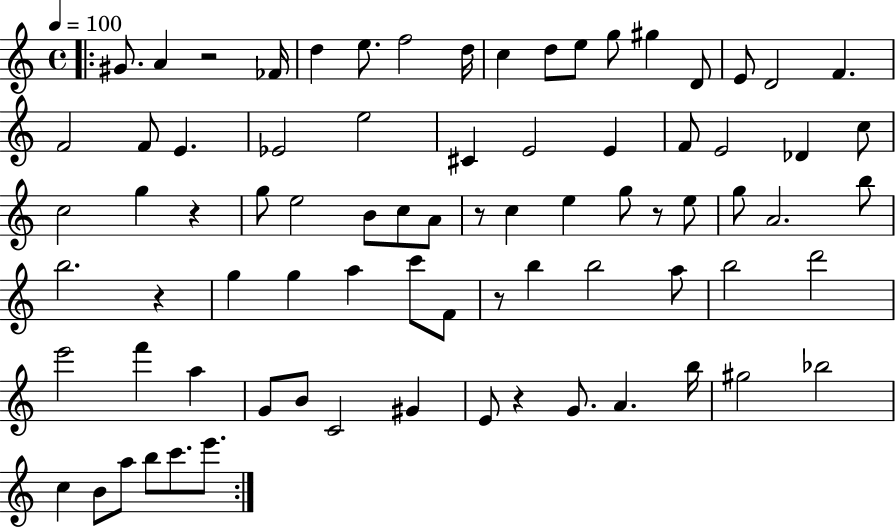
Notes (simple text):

G#4/e. A4/q R/h Fb4/s D5/q E5/e. F5/h D5/s C5/q D5/e E5/e G5/e G#5/q D4/e E4/e D4/h F4/q. F4/h F4/e E4/q. Eb4/h E5/h C#4/q E4/h E4/q F4/e E4/h Db4/q C5/e C5/h G5/q R/q G5/e E5/h B4/e C5/e A4/e R/e C5/q E5/q G5/e R/e E5/e G5/e A4/h. B5/e B5/h. R/q G5/q G5/q A5/q C6/e F4/e R/e B5/q B5/h A5/e B5/h D6/h E6/h F6/q A5/q G4/e B4/e C4/h G#4/q E4/e R/q G4/e. A4/q. B5/s G#5/h Bb5/h C5/q B4/e A5/e B5/e C6/e. E6/e.